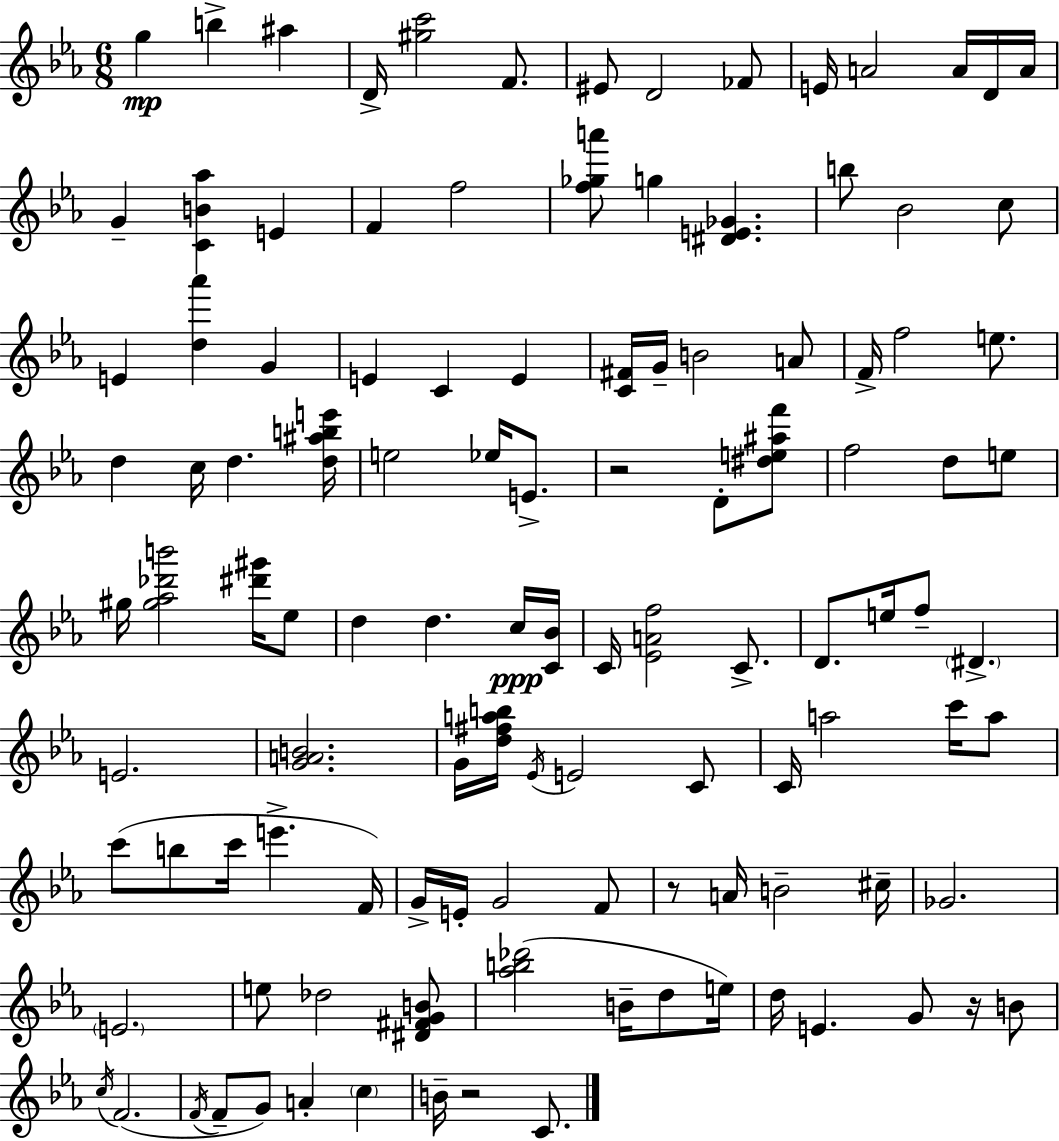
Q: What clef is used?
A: treble